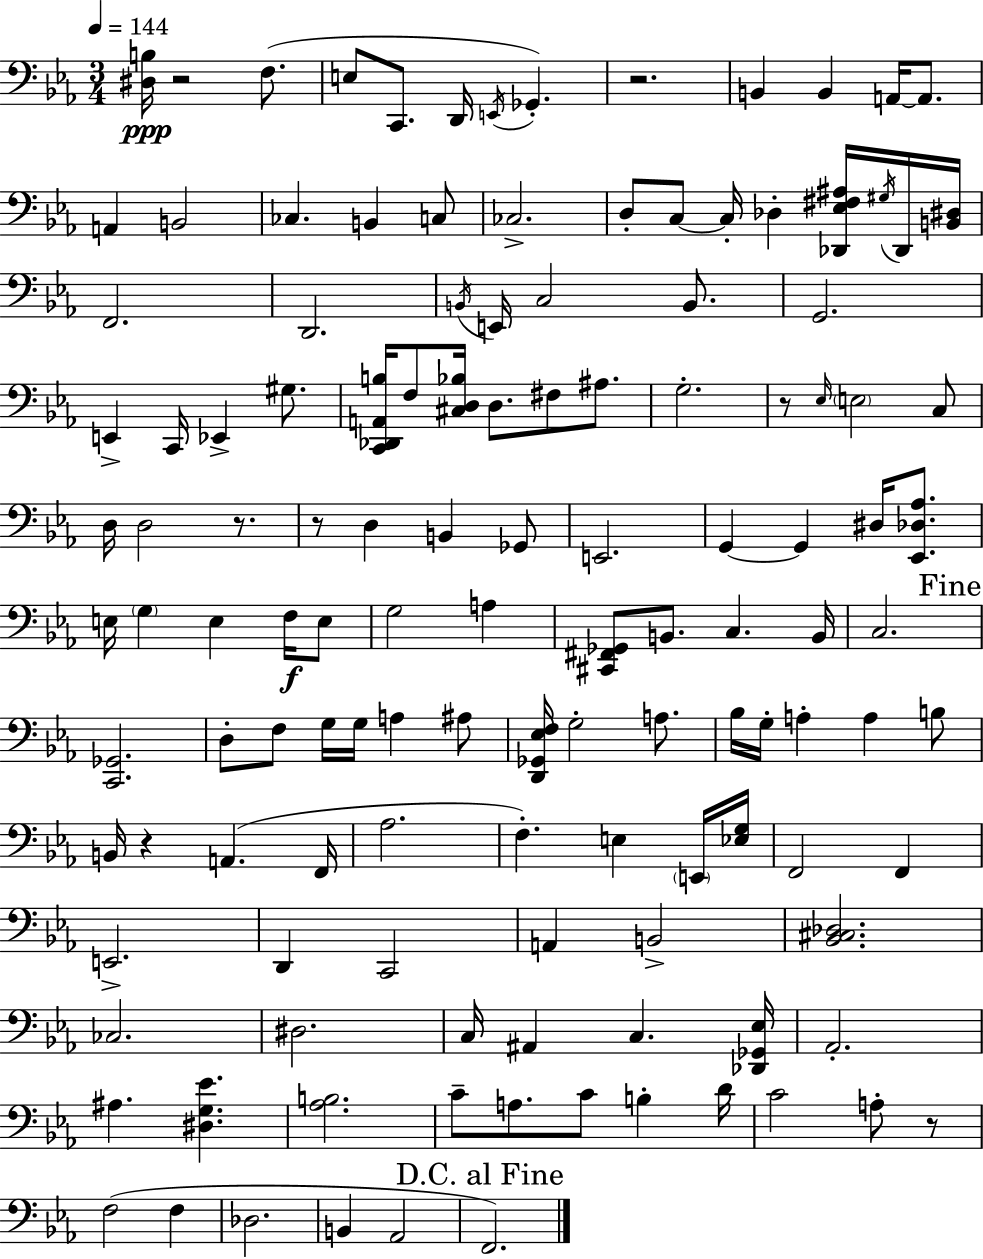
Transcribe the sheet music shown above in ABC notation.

X:1
T:
M:3/4
L:1/8
Q:1/4=144
K:Eb clef=bass
!ppp![^D,=B,]/2 z4 (F,3/2 | =E, C,,3/2 D,,/2 {/=E,,/2} ._G,,3) | z6 | =B,,2 =B,,2 =A,,/2- =A,,3/2 |
=A,,2 =B,,4 | _C,3 =B,,2 =C, | !accent!_C,6 | .D, C,- .C,/2 ._D,2 [_D,,E,^F,^A,]/2 {/^G,/2} _D,,/2 [=B,,^D,]/2 |
F,,6 | D,,6 | {/=B,,/2} =E,,/2 C,4 =B,,3/2 | G,,6 |
!accent!=E,,2 C,,/2 !accent!_E,,2 ^G,3/2 | [C,,_D,,=A,,=B,]/2 F, [^C,=D,_B,]/2 =D,3/2 ^F, ^A,3/2 | .G,6 | z {E,/2} =E,4 C, |
D,/2 D,4 z3/2 | z D,2 =B,,2 _G,, | =E,,6 | G,,2- G,,2 ^D,/2 [E,,_D,A,]3/2 |
=E,/2 G,2 =E,2 !f!F,/2 =E, | G,4 =A,2 | [^C,,^F,,_G,,] =B,,3/2 =C,3 =B,,/2 | C,6 "^Fine"|
[C,,_G,,]6 | .D, F, G,/2 G,/2 =A,2 ^A, | [D,,_G,,E,F,]/2 .=G,4 =A,3/2 | B,/2 .G,/2 .=A,2 =A,2 =B, |
=B,,/2 z2 (=A,,3 F,,/2 | A,6 | .F,3) =E,2 =E,,/2 [_E,G,]/2 | F,,4 F,,2 |
!accent!=E,,6 | D,,2 C,,4 | =A,,2 !accent!=B,,4 | [B,,^C,_D,]6 |
_C,6 | ^D,6 | C,/2 ^A,,2 C,3 [_D,,_G,,E,]/2 | .A,,6 |
^A,3 [^D,G,E]3 | [A,=B,]6 | !tenuto!C =A,3/2 C .=B,2 D/2 | C4 .=A, z |
(F,4 F,2 | _D,6 | =B,,2 A,,4 | F,,6) "^D.C. al Fine"|]